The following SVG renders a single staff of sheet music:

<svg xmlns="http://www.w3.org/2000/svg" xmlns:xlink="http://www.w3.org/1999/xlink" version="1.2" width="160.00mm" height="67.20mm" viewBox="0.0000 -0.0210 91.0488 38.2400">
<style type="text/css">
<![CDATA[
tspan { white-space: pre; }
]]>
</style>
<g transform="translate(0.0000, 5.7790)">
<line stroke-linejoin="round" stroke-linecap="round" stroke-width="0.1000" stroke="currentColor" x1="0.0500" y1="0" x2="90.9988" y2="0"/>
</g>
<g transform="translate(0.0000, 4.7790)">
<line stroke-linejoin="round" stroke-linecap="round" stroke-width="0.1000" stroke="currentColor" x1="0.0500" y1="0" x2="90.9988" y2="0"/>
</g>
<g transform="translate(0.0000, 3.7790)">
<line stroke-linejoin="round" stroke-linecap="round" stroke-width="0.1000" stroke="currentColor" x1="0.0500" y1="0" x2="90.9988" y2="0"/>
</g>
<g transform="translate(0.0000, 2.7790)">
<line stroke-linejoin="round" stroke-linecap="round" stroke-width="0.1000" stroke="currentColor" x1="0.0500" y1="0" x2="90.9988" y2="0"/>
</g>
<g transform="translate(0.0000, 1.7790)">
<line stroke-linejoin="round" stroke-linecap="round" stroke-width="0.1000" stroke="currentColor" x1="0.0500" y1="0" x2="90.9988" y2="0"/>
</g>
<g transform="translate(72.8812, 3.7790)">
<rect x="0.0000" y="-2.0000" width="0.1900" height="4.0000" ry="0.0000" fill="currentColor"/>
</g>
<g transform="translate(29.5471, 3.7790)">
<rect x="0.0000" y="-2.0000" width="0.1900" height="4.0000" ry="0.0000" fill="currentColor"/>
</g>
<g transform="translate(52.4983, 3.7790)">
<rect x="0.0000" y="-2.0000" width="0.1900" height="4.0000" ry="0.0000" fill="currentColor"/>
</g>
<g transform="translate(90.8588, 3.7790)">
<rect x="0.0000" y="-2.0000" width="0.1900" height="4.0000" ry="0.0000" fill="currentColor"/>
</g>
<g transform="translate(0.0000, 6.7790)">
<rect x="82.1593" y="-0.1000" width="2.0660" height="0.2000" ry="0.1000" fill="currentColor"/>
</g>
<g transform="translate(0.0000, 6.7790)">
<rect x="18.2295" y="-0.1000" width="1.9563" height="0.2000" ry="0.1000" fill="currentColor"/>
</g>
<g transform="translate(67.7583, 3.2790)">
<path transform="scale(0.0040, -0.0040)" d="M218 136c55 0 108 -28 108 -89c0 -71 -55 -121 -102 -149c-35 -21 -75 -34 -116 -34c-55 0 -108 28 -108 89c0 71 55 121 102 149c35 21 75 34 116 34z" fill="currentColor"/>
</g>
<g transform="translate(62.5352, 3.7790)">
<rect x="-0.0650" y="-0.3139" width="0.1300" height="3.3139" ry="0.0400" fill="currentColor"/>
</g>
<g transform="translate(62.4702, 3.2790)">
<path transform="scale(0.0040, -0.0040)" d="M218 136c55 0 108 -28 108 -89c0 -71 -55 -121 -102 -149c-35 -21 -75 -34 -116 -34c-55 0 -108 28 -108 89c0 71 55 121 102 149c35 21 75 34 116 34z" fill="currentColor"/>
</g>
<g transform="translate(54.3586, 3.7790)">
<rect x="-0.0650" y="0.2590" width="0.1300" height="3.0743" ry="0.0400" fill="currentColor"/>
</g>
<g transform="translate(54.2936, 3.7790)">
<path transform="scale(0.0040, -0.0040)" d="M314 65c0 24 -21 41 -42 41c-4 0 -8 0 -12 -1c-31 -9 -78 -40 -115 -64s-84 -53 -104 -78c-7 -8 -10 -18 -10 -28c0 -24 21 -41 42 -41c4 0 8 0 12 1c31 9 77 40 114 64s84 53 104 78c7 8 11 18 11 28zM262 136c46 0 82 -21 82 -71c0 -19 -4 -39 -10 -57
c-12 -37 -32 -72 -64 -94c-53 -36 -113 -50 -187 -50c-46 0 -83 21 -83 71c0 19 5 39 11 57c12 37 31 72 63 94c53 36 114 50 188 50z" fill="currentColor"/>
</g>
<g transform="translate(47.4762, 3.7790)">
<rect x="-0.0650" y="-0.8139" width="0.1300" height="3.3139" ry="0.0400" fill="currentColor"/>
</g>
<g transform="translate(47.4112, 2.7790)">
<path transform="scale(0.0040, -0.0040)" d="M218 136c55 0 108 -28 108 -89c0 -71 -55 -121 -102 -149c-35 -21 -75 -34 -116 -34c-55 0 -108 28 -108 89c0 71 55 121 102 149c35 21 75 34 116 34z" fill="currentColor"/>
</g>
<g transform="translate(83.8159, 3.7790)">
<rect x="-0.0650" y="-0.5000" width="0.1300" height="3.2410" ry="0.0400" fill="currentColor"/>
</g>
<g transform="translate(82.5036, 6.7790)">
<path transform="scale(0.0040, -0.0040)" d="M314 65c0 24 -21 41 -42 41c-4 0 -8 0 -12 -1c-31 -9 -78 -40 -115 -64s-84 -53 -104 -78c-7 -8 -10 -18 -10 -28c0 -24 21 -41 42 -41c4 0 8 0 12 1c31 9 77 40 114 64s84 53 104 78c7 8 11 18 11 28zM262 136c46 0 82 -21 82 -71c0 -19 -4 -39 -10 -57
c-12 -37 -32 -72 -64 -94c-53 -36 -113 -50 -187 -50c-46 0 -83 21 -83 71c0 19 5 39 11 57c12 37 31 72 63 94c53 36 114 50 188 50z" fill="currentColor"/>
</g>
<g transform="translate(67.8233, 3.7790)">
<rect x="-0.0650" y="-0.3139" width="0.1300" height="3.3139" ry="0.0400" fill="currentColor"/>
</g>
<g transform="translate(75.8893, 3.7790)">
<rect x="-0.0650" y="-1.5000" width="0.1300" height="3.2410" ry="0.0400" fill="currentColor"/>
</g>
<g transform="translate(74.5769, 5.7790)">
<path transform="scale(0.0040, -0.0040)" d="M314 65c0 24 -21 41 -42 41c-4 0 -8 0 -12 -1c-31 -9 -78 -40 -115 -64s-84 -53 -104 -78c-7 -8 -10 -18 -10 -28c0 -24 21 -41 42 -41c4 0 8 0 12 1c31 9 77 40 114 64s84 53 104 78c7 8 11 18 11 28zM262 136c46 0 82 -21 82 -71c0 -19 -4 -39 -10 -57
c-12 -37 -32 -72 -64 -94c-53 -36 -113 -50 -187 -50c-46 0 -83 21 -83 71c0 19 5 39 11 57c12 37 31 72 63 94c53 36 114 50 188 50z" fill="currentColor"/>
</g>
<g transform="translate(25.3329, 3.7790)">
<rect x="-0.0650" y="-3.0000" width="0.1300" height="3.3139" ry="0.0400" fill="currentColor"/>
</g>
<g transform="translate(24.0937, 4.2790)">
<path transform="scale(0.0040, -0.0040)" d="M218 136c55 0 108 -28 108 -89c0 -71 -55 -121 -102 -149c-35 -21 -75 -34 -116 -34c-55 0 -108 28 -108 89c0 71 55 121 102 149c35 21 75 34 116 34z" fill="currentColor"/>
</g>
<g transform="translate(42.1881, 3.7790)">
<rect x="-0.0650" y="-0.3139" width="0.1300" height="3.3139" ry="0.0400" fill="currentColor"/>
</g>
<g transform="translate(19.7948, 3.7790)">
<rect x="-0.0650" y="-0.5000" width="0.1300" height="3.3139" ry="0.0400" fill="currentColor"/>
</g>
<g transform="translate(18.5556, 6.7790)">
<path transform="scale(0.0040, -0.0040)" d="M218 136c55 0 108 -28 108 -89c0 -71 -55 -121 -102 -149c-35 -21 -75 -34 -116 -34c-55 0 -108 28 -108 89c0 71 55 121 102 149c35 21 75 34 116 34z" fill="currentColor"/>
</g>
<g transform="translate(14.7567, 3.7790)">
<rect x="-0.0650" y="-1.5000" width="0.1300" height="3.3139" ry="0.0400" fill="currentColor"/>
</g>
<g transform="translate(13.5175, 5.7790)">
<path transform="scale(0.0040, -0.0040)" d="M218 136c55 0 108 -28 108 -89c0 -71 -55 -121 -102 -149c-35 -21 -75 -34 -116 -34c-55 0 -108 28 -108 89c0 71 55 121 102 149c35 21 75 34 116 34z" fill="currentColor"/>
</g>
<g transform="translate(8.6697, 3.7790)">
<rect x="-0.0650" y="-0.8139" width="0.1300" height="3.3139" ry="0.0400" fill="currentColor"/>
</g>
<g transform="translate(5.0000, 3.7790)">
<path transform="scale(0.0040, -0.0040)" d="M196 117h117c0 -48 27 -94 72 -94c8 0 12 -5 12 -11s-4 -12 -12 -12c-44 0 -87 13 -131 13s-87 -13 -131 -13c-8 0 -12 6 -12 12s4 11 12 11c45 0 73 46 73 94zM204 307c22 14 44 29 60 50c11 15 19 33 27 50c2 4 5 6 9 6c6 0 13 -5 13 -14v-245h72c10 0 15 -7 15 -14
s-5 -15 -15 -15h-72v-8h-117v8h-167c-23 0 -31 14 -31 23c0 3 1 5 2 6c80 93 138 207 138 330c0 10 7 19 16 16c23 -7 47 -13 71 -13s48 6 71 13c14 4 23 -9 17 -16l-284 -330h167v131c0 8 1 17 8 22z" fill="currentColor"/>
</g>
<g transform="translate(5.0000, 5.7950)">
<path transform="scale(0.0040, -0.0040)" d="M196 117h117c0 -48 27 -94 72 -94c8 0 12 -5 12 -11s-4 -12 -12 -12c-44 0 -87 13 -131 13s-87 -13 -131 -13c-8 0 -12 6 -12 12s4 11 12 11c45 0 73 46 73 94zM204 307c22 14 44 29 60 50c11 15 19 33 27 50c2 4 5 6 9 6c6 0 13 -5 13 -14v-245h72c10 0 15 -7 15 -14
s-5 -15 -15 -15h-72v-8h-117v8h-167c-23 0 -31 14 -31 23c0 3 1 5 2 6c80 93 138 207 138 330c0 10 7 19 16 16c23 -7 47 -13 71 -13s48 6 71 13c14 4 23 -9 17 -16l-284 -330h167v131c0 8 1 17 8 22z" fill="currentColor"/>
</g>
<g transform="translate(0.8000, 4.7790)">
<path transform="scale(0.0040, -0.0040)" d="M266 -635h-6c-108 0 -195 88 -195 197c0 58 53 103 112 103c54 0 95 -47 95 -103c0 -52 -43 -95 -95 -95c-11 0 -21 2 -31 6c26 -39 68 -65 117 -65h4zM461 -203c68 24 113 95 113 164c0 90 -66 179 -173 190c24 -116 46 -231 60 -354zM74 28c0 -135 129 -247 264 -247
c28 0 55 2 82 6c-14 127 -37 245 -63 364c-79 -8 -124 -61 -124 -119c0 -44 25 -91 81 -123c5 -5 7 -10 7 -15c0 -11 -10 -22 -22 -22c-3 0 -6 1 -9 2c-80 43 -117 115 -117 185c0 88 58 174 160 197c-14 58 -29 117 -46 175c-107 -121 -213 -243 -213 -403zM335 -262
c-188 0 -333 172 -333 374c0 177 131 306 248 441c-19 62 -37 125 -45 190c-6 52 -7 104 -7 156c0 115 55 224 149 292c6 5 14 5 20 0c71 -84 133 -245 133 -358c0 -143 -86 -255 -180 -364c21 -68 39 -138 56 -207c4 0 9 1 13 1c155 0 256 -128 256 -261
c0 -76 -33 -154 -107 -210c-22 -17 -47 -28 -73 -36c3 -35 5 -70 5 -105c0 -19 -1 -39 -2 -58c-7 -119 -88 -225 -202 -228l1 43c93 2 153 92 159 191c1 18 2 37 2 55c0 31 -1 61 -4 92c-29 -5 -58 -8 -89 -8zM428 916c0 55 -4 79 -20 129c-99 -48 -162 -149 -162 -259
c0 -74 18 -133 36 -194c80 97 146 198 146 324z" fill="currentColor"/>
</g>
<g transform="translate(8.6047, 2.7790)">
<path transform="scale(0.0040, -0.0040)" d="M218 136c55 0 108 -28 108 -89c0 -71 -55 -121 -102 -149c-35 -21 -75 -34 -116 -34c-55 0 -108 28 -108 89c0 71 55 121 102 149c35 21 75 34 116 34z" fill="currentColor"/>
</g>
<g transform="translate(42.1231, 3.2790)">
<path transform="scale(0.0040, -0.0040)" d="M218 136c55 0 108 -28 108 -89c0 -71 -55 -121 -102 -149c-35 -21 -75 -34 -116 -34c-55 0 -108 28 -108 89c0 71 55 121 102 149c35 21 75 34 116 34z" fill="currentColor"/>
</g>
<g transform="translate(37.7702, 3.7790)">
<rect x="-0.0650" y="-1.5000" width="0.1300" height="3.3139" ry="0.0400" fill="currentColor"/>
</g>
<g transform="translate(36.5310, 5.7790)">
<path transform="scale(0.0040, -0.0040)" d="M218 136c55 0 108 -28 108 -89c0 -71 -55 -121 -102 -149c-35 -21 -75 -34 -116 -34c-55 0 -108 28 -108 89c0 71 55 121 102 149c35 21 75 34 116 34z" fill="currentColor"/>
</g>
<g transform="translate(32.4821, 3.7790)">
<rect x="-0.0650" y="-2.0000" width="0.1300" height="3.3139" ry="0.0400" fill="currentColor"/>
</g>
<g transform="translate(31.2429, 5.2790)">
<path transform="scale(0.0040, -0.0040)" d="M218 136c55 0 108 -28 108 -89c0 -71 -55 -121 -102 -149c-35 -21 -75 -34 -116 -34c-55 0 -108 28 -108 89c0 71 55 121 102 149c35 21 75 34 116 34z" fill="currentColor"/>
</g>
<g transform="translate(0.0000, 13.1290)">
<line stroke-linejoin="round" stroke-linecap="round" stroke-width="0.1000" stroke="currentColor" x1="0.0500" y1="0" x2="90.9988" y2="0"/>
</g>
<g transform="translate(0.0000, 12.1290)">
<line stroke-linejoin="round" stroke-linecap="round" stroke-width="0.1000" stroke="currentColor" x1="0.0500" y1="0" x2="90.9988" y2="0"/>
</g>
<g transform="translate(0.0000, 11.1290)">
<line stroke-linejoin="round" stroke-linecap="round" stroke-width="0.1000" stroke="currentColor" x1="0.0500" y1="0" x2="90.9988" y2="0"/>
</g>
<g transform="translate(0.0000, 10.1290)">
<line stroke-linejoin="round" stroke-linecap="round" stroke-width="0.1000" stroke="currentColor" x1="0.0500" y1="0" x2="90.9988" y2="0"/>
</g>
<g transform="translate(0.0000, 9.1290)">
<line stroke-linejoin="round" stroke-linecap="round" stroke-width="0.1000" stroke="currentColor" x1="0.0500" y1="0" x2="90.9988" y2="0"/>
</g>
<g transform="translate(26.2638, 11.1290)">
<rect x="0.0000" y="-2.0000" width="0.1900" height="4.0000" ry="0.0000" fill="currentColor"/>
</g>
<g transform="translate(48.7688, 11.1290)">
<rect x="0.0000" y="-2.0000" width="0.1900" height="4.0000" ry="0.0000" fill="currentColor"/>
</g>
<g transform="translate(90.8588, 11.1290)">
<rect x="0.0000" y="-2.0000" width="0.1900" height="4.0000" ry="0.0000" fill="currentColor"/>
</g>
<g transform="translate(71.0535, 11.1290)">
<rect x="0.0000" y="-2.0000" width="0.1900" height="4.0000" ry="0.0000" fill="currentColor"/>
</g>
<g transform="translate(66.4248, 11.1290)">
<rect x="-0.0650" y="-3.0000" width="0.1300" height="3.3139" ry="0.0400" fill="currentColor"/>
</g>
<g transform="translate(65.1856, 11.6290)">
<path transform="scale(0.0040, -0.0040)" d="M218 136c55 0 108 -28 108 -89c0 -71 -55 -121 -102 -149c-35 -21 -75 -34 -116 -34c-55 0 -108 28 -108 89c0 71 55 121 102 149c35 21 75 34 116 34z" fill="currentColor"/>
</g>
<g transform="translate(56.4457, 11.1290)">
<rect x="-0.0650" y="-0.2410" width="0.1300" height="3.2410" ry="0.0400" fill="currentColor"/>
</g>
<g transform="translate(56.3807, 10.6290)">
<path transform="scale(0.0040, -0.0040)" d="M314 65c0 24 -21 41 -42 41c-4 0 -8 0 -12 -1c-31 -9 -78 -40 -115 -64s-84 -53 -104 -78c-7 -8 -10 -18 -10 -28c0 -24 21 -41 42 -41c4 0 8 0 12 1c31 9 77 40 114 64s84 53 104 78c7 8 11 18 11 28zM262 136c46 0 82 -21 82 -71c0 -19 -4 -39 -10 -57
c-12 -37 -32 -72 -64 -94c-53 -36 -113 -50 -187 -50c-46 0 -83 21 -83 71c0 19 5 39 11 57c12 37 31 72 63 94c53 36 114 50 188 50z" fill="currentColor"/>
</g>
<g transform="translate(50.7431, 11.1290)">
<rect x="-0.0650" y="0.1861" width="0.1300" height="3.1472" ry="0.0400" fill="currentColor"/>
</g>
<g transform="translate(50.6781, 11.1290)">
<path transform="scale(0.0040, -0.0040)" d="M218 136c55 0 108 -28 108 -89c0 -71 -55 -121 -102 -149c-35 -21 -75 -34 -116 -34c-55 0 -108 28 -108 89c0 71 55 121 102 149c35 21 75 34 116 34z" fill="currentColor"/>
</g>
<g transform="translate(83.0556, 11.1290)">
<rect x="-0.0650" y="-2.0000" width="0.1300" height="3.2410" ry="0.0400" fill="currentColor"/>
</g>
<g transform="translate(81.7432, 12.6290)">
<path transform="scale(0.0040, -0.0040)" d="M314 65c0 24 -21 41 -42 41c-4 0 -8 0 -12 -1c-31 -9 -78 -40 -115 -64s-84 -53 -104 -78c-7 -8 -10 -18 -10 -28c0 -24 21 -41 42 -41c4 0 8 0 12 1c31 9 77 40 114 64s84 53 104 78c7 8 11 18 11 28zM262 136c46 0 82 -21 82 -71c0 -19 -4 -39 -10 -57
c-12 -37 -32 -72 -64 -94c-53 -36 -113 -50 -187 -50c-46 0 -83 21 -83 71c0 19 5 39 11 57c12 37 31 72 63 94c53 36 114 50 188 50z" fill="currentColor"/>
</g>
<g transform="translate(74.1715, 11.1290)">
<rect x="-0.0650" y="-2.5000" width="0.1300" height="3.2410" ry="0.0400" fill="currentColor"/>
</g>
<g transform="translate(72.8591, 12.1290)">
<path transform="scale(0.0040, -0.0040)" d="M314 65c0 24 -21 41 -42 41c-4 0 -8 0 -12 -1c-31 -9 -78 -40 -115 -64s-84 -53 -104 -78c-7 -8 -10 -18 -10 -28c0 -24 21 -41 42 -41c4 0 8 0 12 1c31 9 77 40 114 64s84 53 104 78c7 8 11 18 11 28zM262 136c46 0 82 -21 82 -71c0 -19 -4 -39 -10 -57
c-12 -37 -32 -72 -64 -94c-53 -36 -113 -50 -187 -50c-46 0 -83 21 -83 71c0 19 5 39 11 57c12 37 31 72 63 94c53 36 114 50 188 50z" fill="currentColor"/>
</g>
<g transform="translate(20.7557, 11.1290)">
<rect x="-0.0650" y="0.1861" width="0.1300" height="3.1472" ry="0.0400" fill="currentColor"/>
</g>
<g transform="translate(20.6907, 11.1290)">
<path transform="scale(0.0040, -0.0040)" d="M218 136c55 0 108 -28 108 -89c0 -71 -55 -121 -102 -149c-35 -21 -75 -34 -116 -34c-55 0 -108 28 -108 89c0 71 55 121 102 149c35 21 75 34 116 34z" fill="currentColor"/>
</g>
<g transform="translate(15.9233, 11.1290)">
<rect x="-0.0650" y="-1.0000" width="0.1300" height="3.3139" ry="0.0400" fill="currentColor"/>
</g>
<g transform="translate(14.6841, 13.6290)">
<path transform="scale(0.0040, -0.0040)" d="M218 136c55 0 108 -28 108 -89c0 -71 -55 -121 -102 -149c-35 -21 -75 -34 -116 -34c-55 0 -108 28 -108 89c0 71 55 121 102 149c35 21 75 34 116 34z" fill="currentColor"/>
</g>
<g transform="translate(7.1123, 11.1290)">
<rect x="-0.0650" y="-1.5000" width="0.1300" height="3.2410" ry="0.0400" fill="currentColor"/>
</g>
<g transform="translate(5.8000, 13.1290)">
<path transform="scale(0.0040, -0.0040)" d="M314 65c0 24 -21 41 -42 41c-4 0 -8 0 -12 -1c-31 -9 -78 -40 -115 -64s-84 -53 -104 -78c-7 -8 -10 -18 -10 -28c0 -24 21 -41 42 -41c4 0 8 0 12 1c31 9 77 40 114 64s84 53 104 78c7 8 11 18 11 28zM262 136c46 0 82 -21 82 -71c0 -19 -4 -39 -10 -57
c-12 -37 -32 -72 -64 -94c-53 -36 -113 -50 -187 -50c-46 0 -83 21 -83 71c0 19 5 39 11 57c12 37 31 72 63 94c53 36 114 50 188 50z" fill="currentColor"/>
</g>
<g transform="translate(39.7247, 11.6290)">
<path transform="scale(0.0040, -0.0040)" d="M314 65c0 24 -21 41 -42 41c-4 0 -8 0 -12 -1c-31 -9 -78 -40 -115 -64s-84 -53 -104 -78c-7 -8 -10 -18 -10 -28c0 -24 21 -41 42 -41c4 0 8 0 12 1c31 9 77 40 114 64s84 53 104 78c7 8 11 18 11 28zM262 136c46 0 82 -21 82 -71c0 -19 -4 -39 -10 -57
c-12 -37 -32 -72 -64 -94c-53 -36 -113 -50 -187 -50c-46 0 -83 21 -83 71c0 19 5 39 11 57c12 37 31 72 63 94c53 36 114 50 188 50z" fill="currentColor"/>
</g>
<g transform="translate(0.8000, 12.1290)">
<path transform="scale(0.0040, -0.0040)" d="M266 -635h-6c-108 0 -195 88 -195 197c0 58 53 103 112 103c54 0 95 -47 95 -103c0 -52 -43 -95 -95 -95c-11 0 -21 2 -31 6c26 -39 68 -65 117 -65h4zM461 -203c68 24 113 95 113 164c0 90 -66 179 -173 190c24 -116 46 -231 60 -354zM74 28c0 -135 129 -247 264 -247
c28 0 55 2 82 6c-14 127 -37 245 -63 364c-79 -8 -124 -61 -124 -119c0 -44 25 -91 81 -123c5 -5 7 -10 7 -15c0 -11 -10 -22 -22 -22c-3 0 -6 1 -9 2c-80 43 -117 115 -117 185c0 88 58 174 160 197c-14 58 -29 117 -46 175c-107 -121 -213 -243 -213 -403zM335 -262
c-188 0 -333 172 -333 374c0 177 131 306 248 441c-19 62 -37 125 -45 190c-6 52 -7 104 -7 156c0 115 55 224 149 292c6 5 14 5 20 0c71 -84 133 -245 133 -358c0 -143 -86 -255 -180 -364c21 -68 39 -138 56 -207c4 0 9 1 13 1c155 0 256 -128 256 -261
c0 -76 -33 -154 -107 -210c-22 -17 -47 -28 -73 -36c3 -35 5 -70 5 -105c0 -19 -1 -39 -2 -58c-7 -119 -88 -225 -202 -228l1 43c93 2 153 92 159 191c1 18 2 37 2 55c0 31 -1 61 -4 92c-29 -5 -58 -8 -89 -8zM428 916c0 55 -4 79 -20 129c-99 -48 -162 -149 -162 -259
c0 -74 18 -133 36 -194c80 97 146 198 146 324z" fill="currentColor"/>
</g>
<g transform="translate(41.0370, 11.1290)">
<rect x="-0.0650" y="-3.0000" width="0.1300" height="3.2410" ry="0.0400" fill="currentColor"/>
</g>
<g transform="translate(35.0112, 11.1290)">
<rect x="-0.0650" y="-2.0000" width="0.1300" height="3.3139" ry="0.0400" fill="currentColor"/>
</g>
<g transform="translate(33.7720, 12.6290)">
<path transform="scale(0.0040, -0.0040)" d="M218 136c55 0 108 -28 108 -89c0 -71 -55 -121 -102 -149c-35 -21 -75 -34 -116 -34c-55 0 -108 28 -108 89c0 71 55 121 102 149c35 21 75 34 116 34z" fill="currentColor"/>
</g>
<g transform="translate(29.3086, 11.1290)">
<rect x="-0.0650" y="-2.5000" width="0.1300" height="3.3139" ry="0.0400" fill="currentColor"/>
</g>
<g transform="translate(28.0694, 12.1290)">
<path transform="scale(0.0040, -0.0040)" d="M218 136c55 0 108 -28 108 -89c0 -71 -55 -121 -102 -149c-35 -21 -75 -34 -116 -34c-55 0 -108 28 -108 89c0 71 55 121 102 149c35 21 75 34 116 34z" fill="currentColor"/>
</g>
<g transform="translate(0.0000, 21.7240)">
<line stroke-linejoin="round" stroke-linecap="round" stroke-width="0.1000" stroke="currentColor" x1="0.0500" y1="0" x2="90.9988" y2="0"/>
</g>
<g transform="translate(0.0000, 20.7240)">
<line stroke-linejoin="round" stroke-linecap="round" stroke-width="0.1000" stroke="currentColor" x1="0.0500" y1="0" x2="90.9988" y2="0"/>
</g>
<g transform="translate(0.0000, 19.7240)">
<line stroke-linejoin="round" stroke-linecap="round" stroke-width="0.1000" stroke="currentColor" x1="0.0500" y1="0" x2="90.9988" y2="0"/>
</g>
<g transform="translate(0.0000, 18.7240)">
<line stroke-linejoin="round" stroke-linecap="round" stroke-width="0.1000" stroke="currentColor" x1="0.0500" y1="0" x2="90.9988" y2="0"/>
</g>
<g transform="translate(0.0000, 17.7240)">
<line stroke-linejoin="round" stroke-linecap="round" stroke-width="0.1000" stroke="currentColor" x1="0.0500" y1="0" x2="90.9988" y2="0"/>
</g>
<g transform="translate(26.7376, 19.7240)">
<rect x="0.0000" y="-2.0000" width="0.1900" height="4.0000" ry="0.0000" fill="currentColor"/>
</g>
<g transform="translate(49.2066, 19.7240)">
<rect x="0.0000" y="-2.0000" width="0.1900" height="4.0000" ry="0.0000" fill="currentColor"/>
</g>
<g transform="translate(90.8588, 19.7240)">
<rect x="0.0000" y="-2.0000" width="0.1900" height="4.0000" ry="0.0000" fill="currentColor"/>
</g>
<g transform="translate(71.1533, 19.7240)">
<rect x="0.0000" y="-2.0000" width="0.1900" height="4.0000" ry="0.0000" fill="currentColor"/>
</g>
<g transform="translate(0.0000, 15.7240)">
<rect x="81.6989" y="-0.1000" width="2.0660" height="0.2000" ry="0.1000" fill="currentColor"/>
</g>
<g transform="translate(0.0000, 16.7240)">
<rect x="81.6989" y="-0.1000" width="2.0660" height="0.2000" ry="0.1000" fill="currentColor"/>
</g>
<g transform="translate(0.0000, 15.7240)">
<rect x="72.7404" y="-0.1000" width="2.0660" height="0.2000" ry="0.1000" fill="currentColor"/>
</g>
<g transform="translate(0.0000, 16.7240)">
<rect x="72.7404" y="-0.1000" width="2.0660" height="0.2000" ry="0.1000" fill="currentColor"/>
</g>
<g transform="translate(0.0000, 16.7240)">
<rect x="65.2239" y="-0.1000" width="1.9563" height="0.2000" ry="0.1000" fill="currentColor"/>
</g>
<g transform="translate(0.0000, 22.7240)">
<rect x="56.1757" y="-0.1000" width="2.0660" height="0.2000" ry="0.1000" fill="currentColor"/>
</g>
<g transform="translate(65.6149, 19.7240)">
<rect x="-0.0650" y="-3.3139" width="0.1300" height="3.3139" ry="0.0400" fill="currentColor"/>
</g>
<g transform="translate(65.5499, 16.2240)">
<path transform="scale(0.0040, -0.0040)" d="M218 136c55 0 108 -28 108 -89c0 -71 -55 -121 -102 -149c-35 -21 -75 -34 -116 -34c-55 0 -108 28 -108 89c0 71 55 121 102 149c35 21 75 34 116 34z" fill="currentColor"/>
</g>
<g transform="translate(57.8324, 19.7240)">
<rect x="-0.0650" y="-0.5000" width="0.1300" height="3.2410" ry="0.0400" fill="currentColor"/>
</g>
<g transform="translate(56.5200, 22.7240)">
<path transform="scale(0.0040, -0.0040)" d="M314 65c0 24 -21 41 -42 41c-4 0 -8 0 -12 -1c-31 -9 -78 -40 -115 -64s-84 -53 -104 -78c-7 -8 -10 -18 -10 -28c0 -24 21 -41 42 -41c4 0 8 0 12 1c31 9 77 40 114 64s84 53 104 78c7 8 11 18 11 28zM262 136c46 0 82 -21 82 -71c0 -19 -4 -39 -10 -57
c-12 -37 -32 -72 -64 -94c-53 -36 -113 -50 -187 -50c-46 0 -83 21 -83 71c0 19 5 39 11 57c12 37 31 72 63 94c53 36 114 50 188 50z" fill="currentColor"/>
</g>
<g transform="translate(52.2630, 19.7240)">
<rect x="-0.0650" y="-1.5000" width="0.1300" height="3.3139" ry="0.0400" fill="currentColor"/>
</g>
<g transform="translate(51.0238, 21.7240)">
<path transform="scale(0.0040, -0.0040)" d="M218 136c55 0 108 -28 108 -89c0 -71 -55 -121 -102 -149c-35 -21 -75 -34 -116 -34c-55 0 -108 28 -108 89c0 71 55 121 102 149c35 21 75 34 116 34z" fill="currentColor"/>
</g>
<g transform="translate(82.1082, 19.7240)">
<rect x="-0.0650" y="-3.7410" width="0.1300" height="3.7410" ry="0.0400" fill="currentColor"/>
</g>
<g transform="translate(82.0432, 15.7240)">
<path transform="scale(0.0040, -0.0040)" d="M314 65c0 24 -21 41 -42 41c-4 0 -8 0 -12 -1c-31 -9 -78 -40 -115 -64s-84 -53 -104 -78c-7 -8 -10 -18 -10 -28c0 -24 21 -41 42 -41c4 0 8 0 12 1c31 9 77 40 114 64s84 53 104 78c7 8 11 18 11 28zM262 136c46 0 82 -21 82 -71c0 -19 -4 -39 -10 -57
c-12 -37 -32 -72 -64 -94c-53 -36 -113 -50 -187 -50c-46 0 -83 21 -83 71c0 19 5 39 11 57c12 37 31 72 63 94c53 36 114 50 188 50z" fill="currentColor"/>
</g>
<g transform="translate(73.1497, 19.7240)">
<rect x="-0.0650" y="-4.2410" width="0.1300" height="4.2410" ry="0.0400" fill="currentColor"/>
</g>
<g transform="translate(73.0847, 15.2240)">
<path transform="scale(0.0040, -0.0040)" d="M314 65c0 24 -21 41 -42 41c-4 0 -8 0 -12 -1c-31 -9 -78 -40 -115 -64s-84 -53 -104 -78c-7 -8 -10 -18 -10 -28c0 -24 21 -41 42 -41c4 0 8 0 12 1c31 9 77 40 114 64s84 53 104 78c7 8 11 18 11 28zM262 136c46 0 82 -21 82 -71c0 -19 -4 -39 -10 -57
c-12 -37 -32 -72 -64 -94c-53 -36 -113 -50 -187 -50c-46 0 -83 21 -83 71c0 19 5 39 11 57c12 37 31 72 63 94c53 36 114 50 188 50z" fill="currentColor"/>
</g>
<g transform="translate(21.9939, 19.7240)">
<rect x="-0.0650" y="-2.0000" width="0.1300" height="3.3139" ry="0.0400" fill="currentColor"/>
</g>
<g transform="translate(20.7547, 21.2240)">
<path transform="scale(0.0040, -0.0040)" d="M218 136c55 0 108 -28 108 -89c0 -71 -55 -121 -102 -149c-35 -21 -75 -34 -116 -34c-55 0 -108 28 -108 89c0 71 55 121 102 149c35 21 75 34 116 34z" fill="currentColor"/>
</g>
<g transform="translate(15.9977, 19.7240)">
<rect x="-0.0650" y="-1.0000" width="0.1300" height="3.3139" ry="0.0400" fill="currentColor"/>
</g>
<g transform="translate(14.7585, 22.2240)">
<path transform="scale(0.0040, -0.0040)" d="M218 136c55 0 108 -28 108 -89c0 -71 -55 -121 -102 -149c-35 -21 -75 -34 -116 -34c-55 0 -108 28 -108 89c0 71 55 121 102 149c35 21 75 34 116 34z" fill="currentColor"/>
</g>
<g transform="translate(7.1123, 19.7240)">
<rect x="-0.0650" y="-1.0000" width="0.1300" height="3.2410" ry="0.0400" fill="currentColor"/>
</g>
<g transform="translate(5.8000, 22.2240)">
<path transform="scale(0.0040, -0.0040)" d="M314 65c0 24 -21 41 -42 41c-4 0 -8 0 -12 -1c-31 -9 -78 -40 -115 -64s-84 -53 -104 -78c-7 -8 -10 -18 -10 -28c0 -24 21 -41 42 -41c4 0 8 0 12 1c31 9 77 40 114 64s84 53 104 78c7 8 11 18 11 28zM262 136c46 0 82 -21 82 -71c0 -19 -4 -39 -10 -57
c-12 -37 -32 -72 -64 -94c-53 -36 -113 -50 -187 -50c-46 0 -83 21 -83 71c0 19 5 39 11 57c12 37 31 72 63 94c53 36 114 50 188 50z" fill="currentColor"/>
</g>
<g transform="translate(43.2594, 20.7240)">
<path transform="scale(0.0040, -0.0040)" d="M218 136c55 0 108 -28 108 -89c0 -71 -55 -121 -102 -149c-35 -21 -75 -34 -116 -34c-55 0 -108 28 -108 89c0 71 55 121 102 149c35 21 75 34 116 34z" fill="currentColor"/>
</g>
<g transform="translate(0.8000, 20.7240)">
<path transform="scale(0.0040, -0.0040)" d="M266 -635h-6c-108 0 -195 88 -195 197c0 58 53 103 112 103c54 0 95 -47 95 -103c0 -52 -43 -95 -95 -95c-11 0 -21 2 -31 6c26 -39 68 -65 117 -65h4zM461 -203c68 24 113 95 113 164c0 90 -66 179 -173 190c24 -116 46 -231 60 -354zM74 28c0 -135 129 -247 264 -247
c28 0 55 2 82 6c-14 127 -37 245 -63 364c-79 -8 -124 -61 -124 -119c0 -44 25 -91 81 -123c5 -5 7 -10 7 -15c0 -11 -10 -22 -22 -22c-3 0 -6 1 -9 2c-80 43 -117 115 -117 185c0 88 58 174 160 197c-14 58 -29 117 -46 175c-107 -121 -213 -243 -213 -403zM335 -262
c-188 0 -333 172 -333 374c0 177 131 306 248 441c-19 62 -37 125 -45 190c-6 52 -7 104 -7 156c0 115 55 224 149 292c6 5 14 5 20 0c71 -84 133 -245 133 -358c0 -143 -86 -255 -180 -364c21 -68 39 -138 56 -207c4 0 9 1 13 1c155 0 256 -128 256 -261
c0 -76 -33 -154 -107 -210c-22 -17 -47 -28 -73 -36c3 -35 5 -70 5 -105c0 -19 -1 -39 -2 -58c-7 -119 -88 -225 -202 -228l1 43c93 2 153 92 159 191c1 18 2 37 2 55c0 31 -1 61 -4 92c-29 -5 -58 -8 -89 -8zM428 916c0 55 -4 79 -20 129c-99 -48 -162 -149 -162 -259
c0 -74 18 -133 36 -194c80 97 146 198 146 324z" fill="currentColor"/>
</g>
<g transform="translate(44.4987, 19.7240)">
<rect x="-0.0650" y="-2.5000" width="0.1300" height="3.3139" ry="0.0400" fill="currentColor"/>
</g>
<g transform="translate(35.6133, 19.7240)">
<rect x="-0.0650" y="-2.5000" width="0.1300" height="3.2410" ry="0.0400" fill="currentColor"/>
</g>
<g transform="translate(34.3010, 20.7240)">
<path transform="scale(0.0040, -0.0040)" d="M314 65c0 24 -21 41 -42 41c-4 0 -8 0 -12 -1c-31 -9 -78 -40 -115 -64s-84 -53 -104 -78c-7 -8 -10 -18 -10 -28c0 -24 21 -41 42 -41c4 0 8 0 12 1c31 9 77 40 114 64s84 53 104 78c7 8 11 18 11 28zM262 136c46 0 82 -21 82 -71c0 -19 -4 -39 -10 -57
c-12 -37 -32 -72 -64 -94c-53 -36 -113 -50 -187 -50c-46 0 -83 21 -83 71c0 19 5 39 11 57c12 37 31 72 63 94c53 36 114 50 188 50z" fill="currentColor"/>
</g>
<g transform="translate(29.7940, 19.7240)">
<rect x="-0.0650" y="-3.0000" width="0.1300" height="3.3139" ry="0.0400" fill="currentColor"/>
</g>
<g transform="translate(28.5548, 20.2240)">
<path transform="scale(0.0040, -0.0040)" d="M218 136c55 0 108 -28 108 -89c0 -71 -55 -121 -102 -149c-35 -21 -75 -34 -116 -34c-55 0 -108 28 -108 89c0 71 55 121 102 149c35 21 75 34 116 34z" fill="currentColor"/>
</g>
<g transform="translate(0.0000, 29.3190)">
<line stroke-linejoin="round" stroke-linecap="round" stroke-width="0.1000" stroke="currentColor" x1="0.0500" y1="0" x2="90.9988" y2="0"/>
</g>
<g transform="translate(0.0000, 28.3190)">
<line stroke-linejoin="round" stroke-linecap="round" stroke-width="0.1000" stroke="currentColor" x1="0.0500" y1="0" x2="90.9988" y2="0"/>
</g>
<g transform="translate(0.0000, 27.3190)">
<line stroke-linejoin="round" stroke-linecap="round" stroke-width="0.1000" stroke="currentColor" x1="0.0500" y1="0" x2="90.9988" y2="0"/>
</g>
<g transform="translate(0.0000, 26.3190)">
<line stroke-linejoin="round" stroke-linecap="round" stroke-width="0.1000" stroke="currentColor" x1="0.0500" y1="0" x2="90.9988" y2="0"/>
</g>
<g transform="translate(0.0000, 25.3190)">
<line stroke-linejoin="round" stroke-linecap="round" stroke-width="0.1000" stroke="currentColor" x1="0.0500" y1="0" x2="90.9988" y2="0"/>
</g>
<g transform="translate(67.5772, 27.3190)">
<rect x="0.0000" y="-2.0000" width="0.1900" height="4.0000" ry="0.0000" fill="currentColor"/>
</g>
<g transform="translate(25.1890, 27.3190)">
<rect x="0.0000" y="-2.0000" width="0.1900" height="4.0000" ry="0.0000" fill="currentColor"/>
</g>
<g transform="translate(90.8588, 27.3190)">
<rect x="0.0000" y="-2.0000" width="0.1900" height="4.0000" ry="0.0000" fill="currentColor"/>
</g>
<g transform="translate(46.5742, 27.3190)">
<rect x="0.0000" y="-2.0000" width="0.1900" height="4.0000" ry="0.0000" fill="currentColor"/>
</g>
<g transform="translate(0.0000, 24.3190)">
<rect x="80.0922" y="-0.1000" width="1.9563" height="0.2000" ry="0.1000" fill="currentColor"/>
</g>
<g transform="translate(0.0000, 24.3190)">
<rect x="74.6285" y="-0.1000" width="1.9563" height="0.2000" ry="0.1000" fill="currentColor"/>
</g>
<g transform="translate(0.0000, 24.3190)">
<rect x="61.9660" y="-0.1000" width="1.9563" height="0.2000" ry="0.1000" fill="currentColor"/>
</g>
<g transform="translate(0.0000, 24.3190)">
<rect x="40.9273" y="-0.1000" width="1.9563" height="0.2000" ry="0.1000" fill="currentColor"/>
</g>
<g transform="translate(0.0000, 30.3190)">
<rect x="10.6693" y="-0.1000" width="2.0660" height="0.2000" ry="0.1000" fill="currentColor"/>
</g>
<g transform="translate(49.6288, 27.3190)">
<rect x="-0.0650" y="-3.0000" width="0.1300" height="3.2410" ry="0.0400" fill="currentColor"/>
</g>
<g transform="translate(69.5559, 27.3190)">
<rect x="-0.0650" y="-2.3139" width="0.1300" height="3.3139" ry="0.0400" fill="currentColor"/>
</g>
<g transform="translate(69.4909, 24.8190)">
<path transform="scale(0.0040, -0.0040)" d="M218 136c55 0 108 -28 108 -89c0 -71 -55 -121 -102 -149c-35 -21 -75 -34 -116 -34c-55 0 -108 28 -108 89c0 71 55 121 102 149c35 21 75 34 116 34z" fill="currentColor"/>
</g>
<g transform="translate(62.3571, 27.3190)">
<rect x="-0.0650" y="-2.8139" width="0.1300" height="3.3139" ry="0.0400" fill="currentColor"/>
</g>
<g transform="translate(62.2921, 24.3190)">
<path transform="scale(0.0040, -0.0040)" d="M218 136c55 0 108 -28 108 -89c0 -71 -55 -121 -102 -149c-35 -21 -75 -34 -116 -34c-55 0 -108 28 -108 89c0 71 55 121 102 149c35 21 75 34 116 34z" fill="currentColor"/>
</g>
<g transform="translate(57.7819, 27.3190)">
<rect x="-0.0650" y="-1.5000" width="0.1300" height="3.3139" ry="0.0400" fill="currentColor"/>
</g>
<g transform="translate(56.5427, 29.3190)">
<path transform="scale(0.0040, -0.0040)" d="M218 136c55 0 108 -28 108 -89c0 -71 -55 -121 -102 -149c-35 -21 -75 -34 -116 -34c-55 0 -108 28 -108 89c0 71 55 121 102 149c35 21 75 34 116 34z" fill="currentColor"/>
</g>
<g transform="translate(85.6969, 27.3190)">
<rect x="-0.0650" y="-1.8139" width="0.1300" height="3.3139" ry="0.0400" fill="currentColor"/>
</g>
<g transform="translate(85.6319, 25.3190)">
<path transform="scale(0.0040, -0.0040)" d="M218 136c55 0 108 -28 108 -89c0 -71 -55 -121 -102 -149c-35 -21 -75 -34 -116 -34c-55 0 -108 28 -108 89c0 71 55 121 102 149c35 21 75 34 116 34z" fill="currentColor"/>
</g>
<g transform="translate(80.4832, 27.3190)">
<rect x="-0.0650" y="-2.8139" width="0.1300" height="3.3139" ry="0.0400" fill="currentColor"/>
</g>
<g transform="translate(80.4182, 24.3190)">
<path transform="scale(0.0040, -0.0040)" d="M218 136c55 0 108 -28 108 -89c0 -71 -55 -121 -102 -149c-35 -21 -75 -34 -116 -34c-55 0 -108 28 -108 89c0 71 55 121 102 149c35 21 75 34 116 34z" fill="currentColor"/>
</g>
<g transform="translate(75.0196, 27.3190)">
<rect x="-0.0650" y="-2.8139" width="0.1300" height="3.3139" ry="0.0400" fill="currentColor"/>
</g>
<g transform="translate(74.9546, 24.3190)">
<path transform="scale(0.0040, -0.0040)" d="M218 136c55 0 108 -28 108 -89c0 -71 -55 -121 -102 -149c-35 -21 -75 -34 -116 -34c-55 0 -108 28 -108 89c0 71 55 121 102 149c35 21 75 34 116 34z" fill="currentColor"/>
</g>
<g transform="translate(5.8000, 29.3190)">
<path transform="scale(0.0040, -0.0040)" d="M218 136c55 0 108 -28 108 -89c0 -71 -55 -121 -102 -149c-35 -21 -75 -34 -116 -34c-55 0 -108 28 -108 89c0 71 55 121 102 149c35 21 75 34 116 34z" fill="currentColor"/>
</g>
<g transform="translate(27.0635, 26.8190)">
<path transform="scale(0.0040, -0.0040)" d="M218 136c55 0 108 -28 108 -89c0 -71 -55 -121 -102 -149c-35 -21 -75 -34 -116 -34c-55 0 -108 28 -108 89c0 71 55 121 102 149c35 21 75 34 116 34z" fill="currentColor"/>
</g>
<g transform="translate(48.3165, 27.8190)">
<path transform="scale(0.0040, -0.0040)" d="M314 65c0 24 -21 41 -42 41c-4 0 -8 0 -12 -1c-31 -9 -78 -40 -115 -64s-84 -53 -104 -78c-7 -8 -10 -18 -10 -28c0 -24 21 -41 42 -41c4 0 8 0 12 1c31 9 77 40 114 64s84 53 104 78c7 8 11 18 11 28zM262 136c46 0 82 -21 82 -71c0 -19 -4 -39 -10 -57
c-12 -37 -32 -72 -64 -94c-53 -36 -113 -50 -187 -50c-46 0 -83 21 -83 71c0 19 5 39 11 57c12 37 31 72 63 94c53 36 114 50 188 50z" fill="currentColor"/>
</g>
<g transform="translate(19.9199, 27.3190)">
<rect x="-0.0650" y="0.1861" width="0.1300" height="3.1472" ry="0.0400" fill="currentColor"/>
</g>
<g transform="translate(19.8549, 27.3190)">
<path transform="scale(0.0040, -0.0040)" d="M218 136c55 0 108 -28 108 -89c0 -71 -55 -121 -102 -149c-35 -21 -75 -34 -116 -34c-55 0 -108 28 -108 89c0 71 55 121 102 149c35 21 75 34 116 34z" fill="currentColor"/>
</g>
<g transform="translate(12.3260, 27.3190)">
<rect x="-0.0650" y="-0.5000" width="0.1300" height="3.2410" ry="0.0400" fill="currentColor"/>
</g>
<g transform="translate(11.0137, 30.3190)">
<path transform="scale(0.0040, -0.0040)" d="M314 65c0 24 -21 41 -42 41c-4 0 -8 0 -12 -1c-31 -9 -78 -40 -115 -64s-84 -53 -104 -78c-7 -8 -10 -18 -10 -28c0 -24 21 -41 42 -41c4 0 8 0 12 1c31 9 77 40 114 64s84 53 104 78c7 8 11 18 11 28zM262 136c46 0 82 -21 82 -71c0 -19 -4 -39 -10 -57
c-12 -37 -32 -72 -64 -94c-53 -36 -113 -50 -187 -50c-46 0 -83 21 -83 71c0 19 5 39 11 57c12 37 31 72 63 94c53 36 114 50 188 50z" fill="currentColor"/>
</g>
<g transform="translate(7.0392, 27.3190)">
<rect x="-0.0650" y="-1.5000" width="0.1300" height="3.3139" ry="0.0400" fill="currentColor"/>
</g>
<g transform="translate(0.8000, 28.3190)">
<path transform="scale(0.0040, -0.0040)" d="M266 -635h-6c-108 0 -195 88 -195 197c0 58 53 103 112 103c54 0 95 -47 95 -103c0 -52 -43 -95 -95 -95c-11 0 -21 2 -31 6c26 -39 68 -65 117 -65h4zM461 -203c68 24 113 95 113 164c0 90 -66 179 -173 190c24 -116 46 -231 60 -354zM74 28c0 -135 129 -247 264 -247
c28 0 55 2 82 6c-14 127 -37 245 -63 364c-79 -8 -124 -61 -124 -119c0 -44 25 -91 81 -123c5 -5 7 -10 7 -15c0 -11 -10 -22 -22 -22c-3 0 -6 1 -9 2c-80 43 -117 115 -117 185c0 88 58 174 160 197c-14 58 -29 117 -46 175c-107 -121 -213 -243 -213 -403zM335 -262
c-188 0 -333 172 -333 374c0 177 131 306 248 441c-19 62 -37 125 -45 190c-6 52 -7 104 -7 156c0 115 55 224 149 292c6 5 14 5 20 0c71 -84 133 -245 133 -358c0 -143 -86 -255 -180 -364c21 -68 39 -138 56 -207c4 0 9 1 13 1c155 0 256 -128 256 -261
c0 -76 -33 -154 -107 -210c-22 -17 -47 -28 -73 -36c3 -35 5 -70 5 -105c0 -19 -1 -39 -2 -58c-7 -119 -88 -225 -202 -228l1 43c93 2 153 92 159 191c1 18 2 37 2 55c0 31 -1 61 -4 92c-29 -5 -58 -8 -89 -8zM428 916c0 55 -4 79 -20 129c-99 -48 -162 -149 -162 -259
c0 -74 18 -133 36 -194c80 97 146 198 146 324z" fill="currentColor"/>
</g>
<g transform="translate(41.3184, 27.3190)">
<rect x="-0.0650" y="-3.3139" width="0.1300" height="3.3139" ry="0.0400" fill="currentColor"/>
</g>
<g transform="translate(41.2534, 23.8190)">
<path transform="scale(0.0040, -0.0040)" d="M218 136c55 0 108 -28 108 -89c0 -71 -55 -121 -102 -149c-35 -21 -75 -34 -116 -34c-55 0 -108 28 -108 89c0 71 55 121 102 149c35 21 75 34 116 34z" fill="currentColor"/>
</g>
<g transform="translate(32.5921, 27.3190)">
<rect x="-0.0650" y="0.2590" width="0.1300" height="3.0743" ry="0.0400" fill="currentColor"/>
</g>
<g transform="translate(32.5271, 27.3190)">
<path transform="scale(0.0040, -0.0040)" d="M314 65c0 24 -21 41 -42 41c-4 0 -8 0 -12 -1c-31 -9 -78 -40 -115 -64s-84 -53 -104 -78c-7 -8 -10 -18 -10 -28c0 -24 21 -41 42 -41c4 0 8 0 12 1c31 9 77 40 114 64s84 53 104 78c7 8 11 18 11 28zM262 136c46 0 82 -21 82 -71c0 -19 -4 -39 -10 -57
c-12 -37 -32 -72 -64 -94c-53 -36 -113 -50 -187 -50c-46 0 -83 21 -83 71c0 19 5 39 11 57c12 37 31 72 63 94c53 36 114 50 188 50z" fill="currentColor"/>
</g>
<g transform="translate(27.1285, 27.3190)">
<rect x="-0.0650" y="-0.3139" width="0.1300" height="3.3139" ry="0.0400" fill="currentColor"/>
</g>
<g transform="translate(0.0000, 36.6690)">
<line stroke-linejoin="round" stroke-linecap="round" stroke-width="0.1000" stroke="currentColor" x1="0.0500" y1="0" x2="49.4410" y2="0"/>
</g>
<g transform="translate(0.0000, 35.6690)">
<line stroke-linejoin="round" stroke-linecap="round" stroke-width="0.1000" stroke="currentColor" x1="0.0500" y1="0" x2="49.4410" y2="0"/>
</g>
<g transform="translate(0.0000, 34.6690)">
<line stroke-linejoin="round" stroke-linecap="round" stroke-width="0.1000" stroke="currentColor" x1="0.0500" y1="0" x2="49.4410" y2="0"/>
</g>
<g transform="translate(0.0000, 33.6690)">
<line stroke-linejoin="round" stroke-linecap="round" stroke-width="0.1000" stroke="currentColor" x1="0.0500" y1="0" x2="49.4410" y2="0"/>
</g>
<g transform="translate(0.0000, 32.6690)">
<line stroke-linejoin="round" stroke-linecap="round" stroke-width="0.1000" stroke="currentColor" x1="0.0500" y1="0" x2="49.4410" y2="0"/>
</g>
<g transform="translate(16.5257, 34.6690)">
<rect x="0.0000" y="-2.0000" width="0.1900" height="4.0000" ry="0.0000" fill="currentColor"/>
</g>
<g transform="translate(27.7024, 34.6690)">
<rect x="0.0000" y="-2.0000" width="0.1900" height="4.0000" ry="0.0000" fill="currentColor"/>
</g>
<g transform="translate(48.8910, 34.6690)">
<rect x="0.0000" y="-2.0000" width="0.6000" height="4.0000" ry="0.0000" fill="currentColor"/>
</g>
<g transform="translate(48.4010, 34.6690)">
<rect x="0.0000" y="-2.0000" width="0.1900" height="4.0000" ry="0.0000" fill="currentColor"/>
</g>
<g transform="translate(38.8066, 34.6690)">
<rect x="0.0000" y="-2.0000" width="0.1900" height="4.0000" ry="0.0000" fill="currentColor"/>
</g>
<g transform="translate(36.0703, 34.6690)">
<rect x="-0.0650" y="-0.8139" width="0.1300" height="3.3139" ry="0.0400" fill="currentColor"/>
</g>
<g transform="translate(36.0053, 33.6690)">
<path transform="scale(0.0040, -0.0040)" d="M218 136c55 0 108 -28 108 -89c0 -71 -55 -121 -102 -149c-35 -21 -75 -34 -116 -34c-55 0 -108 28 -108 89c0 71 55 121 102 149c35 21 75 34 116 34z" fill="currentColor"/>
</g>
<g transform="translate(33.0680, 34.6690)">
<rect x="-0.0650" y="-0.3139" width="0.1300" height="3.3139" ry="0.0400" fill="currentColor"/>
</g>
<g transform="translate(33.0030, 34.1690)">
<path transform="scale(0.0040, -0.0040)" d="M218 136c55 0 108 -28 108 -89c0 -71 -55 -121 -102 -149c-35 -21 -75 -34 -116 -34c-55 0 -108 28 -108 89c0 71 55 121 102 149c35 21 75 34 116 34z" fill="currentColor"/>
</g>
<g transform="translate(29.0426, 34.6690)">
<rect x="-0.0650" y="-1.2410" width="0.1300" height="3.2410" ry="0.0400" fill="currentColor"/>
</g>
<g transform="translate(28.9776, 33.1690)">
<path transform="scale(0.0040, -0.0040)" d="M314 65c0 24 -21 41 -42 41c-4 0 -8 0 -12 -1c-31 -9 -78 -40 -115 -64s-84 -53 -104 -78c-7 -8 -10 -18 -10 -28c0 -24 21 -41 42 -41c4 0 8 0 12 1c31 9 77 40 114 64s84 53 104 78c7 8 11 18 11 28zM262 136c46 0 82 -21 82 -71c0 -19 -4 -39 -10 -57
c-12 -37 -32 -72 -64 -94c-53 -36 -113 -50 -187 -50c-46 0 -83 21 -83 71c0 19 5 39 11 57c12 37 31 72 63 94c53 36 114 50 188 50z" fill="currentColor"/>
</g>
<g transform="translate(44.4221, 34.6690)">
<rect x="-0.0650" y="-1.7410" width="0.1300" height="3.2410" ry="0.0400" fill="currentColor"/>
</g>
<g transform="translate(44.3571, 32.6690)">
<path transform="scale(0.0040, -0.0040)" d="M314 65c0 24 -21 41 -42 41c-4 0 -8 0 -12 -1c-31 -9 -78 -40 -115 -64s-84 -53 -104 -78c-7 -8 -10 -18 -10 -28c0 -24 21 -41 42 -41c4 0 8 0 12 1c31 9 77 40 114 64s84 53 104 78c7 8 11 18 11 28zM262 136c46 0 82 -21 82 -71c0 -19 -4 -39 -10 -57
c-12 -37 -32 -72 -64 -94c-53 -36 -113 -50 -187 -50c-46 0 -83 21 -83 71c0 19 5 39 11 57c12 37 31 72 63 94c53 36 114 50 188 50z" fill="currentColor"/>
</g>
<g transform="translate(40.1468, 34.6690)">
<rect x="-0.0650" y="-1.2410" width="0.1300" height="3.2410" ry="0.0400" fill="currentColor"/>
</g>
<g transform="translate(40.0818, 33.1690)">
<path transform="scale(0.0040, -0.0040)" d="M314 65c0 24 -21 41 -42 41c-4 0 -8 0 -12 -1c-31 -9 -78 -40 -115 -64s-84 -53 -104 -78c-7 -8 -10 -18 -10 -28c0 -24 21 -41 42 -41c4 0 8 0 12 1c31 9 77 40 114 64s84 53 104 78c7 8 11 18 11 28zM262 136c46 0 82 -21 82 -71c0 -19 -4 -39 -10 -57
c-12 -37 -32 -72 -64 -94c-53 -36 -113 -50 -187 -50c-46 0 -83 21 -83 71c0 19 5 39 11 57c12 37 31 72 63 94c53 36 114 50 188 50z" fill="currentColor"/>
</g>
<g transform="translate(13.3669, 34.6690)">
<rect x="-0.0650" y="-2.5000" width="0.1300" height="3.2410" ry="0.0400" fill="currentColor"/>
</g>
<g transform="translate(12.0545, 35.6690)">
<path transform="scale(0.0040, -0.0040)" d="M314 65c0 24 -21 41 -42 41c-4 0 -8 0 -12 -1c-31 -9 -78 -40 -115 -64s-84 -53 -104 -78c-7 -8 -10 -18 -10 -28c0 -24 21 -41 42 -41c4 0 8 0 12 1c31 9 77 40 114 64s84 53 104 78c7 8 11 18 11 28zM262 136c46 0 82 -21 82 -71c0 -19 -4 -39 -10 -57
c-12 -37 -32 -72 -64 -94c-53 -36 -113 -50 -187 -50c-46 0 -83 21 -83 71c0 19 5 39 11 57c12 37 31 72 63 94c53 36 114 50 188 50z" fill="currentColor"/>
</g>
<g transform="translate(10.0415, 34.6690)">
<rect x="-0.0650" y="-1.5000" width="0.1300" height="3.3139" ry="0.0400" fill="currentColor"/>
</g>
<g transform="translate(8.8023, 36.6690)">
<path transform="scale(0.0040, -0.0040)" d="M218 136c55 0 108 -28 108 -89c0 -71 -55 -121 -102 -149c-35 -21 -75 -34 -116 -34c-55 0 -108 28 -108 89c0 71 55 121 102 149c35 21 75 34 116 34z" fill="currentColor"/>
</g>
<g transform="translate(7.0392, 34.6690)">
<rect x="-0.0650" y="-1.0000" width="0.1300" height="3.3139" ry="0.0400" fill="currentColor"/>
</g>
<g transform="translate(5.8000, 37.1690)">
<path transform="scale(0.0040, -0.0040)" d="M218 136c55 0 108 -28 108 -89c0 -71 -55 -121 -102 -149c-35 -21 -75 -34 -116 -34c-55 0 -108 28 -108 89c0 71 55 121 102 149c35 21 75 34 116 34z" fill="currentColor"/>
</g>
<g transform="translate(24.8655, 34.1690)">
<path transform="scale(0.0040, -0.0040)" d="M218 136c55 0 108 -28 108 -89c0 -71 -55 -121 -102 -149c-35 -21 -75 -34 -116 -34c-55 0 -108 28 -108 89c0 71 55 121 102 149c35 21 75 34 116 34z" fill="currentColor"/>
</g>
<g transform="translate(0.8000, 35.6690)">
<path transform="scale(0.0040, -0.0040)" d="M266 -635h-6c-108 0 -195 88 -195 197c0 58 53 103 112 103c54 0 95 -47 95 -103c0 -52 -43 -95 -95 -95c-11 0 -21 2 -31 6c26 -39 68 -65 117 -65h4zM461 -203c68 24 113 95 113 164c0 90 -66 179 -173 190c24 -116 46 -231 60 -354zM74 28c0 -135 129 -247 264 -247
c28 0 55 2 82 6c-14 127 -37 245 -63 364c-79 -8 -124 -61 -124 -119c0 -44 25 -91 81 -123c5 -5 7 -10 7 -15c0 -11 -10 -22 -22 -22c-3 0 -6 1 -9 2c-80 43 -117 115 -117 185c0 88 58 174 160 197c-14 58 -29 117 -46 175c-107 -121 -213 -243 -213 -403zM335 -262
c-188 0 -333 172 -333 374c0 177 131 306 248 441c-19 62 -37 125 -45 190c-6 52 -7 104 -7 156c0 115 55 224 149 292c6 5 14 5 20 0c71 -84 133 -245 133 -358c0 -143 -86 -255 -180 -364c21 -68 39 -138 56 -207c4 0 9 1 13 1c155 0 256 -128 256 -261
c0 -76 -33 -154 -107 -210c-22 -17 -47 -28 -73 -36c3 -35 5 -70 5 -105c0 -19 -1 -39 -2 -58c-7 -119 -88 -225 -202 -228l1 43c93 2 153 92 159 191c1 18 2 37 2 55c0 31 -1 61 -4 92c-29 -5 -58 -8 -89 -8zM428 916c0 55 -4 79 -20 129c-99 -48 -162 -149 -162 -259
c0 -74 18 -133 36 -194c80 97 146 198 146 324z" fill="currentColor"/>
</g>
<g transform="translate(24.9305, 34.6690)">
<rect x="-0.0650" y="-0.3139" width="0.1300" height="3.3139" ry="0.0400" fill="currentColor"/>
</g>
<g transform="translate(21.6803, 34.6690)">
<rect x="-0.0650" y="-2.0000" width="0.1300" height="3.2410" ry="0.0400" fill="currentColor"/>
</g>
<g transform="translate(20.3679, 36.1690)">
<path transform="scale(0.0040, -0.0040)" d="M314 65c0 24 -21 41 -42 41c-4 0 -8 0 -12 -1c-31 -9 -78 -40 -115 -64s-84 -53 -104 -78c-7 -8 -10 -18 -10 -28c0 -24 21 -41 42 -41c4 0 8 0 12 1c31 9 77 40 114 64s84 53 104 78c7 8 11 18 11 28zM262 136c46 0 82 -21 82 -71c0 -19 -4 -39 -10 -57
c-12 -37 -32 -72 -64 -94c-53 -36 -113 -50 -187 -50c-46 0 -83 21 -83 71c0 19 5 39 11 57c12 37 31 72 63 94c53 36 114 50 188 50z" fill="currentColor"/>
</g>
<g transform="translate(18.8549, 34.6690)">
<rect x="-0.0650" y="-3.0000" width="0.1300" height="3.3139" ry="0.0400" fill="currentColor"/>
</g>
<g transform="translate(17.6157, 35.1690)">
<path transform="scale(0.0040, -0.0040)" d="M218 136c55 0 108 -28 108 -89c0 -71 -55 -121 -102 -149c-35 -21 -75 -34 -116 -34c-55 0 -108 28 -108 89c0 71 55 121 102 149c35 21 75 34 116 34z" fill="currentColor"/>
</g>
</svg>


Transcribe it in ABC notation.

X:1
T:
M:4/4
L:1/8
K:C
d2 E2 C2 A2 | F2 E2 c2 d2 | B4 c2 c2 | E4 C4 |
E4 D2 B2 | G2 F2 A4 | B2 c4 A2 | G4 F4 |
D4 D2 F2 | A2 G4 G2 | E2 C4 b2 | d'4 c'4 |
E2 C4 B2 | c2 B4 b2 | A4 E2 a2 | g2 a2 a2 f2 |
D2 E2 G4 | A2 F4 c2 | e4 c2 d2 | e4 f4 |]